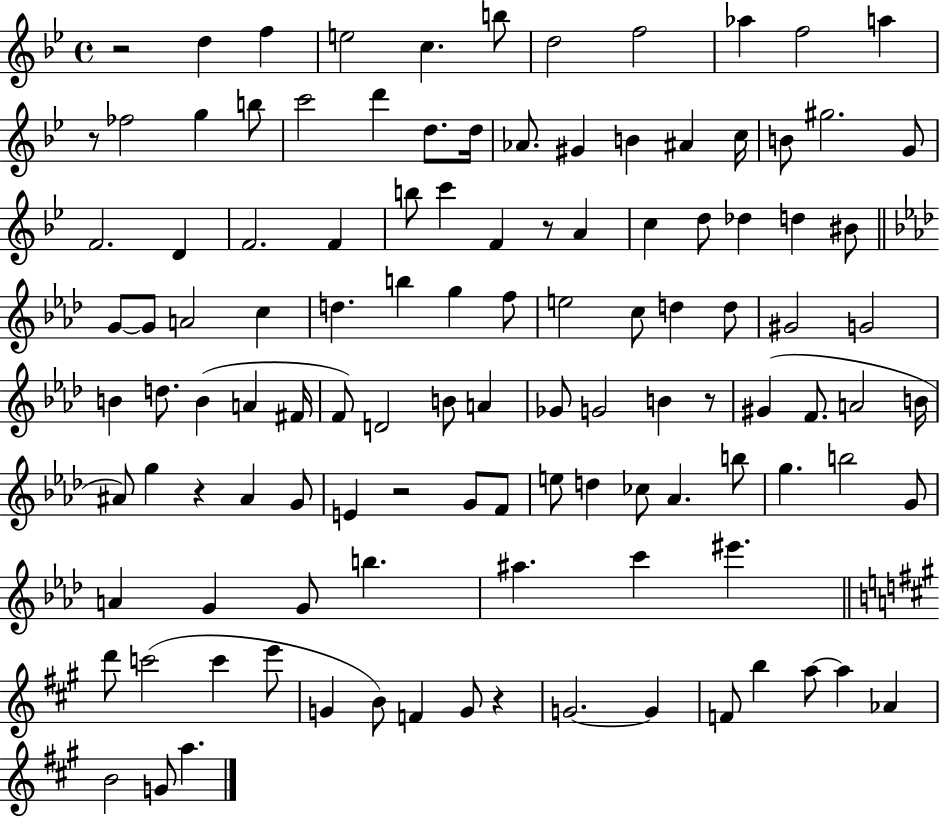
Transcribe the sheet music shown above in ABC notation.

X:1
T:
M:C
L:1/8
K:Bb
z4 d2 f2 | =e4 c3 =b | d4 f4 | _a2 f4 =a2 |
z _f4 g2 =b | c'4 d'2 d3/2 d/2 | _A3/2 ^G2 =B2 ^A2 c/2 | =B ^g6 =G |
F6 D2 | F6 F2 | =b c'2 F2 z A2 | c2 d _d2 =d2 ^B ||
K:Ab
G- G =A4 c2 | =d3 =b2 g2 f | =e4 c =d2 =d | ^G4 =G4 |
=B2 =d3/2 (=B2 =A2 ^F/2 | F) =D4 =B =A2 | _G =G4 =B2 z | (^G2 F3/2 =A4 =B/2 |
^A) g2 z2 ^A2 G | =E2 z4 G F | =e =d2 _c A3 =b | g3 =b4 G |
=A2 G2 G =b3 | ^a3 c'2 ^e'3 ||
K:A
d' (=c'4 =c'2 e' | =G2 B) =F2 =G z2 | =G6- =G2 | =F b2 a- a2 _A2 |
B4 =G a3 |]